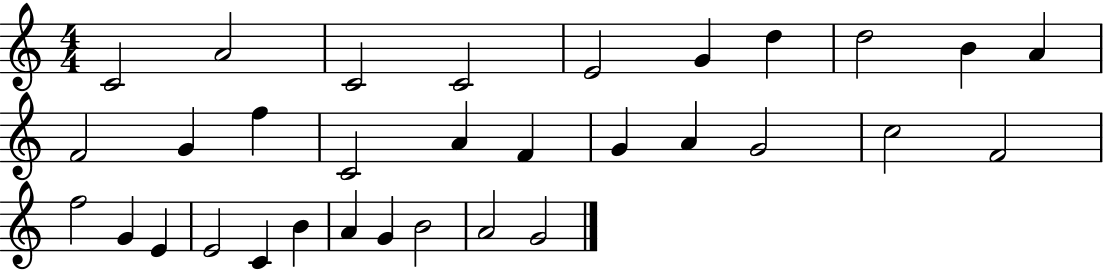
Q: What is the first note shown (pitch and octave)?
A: C4